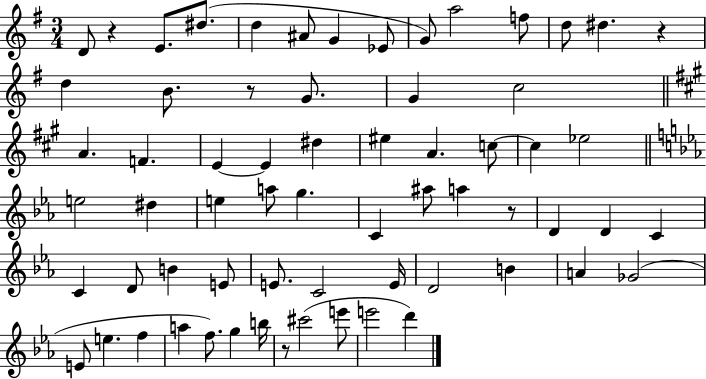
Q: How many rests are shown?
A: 5